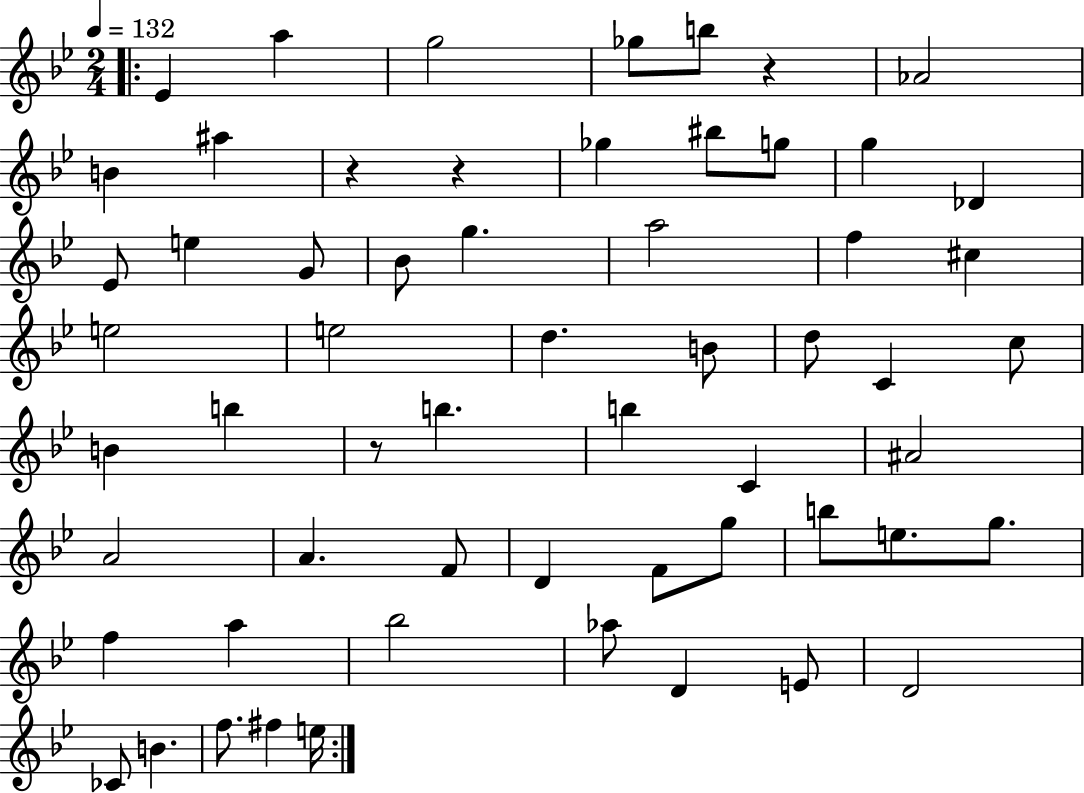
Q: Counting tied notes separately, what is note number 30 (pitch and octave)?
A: B5